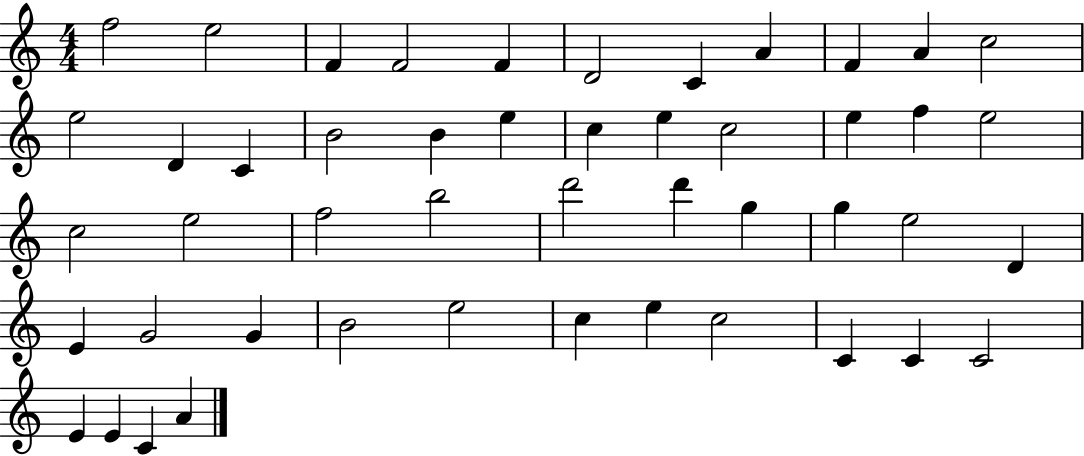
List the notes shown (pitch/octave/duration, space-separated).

F5/h E5/h F4/q F4/h F4/q D4/h C4/q A4/q F4/q A4/q C5/h E5/h D4/q C4/q B4/h B4/q E5/q C5/q E5/q C5/h E5/q F5/q E5/h C5/h E5/h F5/h B5/h D6/h D6/q G5/q G5/q E5/h D4/q E4/q G4/h G4/q B4/h E5/h C5/q E5/q C5/h C4/q C4/q C4/h E4/q E4/q C4/q A4/q